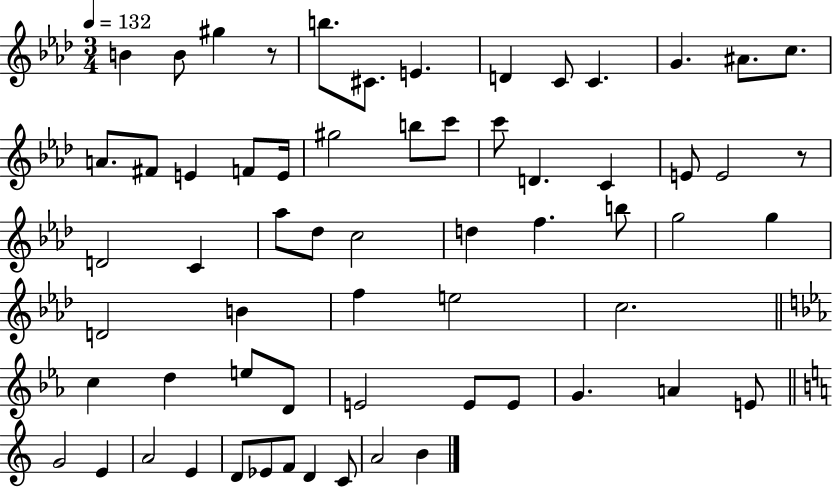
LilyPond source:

{
  \clef treble
  \numericTimeSignature
  \time 3/4
  \key aes \major
  \tempo 4 = 132
  b'4 b'8 gis''4 r8 | b''8. cis'8. e'4. | d'4 c'8 c'4. | g'4. ais'8. c''8. | \break a'8. fis'8 e'4 f'8 e'16 | gis''2 b''8 c'''8 | c'''8 d'4. c'4 | e'8 e'2 r8 | \break d'2 c'4 | aes''8 des''8 c''2 | d''4 f''4. b''8 | g''2 g''4 | \break d'2 b'4 | f''4 e''2 | c''2. | \bar "||" \break \key ees \major c''4 d''4 e''8 d'8 | e'2 e'8 e'8 | g'4. a'4 e'8 | \bar "||" \break \key c \major g'2 e'4 | a'2 e'4 | d'8 ees'8 f'8 d'4 c'8 | a'2 b'4 | \break \bar "|."
}